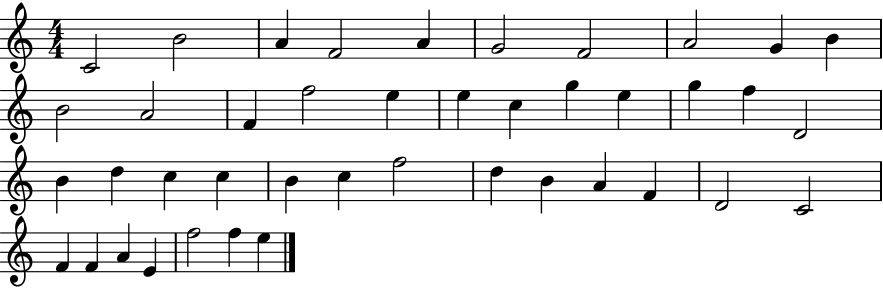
{
  \clef treble
  \numericTimeSignature
  \time 4/4
  \key c \major
  c'2 b'2 | a'4 f'2 a'4 | g'2 f'2 | a'2 g'4 b'4 | \break b'2 a'2 | f'4 f''2 e''4 | e''4 c''4 g''4 e''4 | g''4 f''4 d'2 | \break b'4 d''4 c''4 c''4 | b'4 c''4 f''2 | d''4 b'4 a'4 f'4 | d'2 c'2 | \break f'4 f'4 a'4 e'4 | f''2 f''4 e''4 | \bar "|."
}